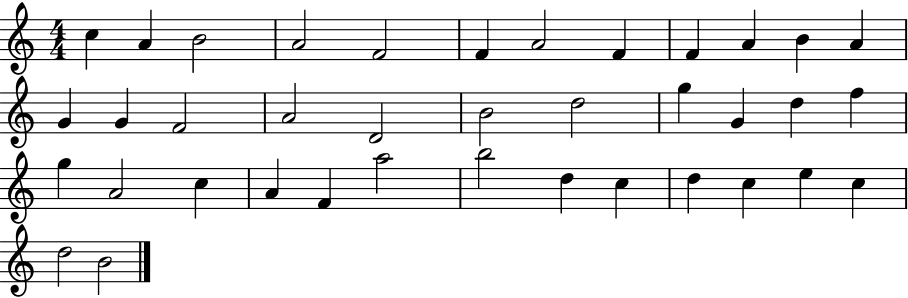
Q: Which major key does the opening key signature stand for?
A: C major